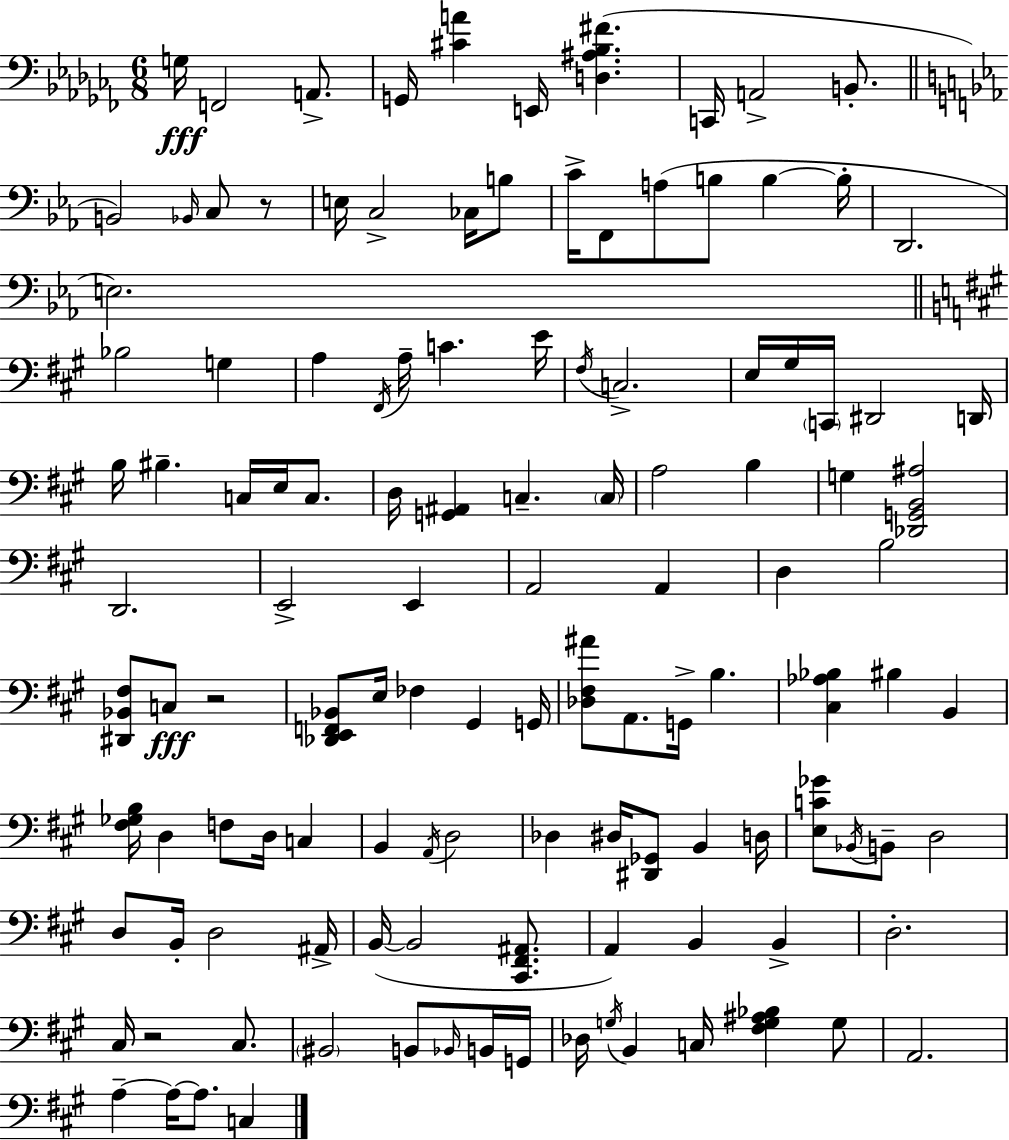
{
  \clef bass
  \numericTimeSignature
  \time 6/8
  \key aes \minor
  g16\fff f,2 a,8.-> | g,16 <cis' a'>4 e,16 <d ais bes fis'>4.( | c,16 a,2-> b,8.-. | \bar "||" \break \key c \minor b,2) \grace { bes,16 } c8 r8 | e16 c2-> ces16 b8 | c'16-> f,8 a8( b8 b4~ b16-. | d,2. | \break e2.) | \bar "||" \break \key a \major bes2 g4 | a4 \acciaccatura { fis,16 } a16-- c'4. e'16 | \acciaccatura { fis16 } c2.-> | e16 gis16 \parenthesize c,16 dis,2 d,16 | \break b16 bis4.-- c16 e16 c8. | d16 <g, ais,>4 c4.-- \parenthesize c16 | a2 b4 | g4 <des, g, b, ais>2 | \break d,2. | e,2-> e,4 | a,2 a,4 | d4 b2 | \break <dis, bes, fis>8 c8\fff r2 | <des, e, f, bes,>8 e16 fes4 gis,4 g,16 | <des fis ais'>8 a,8. g,16-> b4. | <cis aes bes>4 bis4 b,4 | \break <fis ges b>16 d4 f8 d16 c4 | b,4 \acciaccatura { a,16 } d2 | des4 dis16 <dis, ges,>8 b,4 d16 | <e c' ges'>8 \acciaccatura { bes,16 } b,8-- d2 | \break d8 b,16-. d2 ais,16-> | b,16~( b,2 <cis, fis, ais,>8. | a,4) b,4 b,4-> | d2.-. | \break cis16 r2 cis8. | \parenthesize bis,2 b,8 \grace { bes,16 } b,16 g,16 | des16 \acciaccatura { g16 } b,4 c16 <fis g ais bes>4 g8 | a,2. | \break a4--~ a16~ a8. c4 | \bar "|."
}